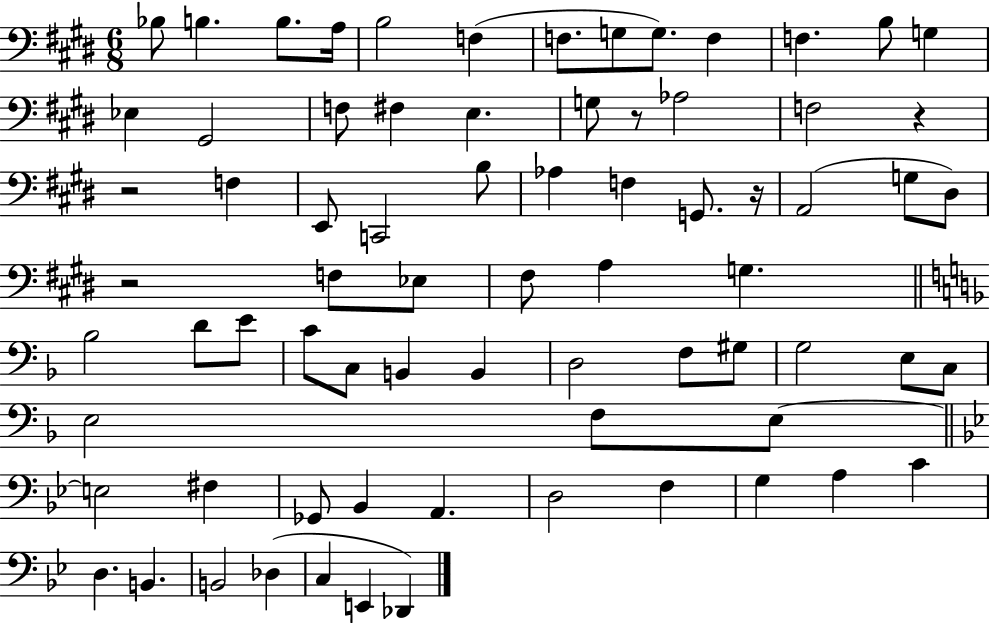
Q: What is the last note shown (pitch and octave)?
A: Db2